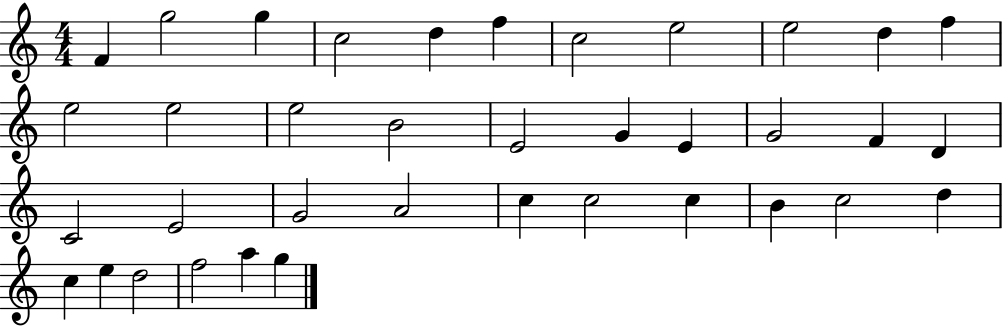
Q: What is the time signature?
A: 4/4